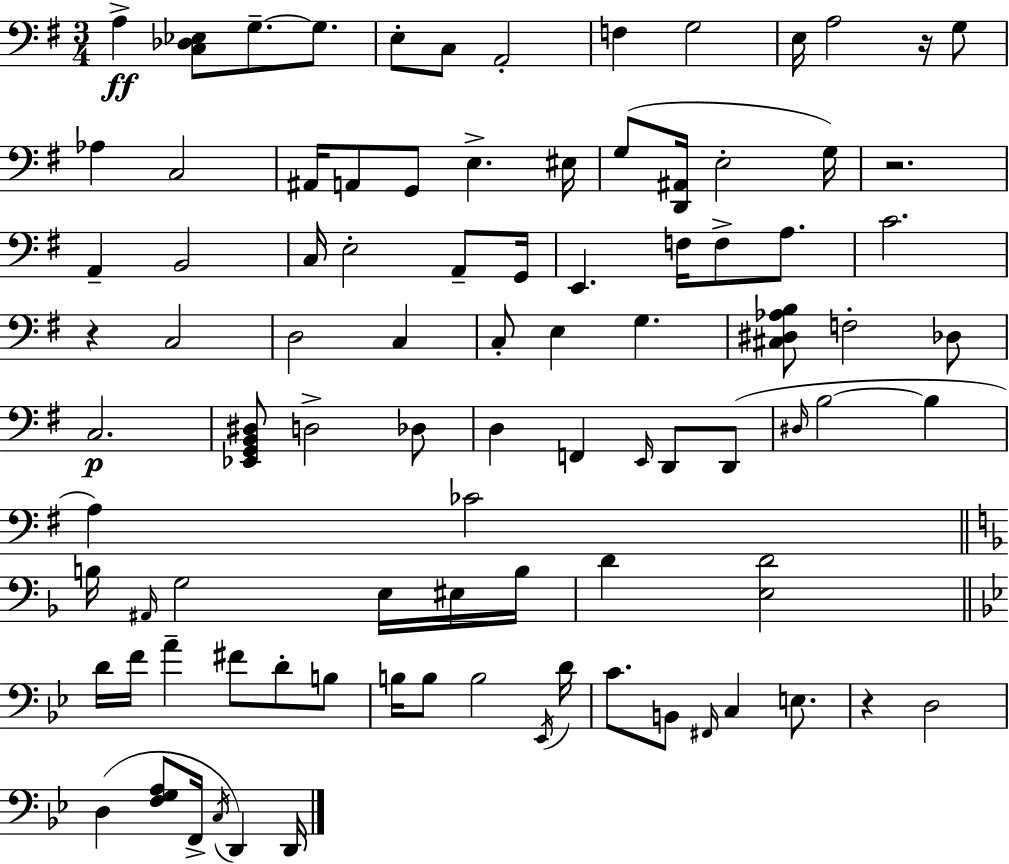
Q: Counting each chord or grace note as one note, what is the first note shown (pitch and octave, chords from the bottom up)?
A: A3